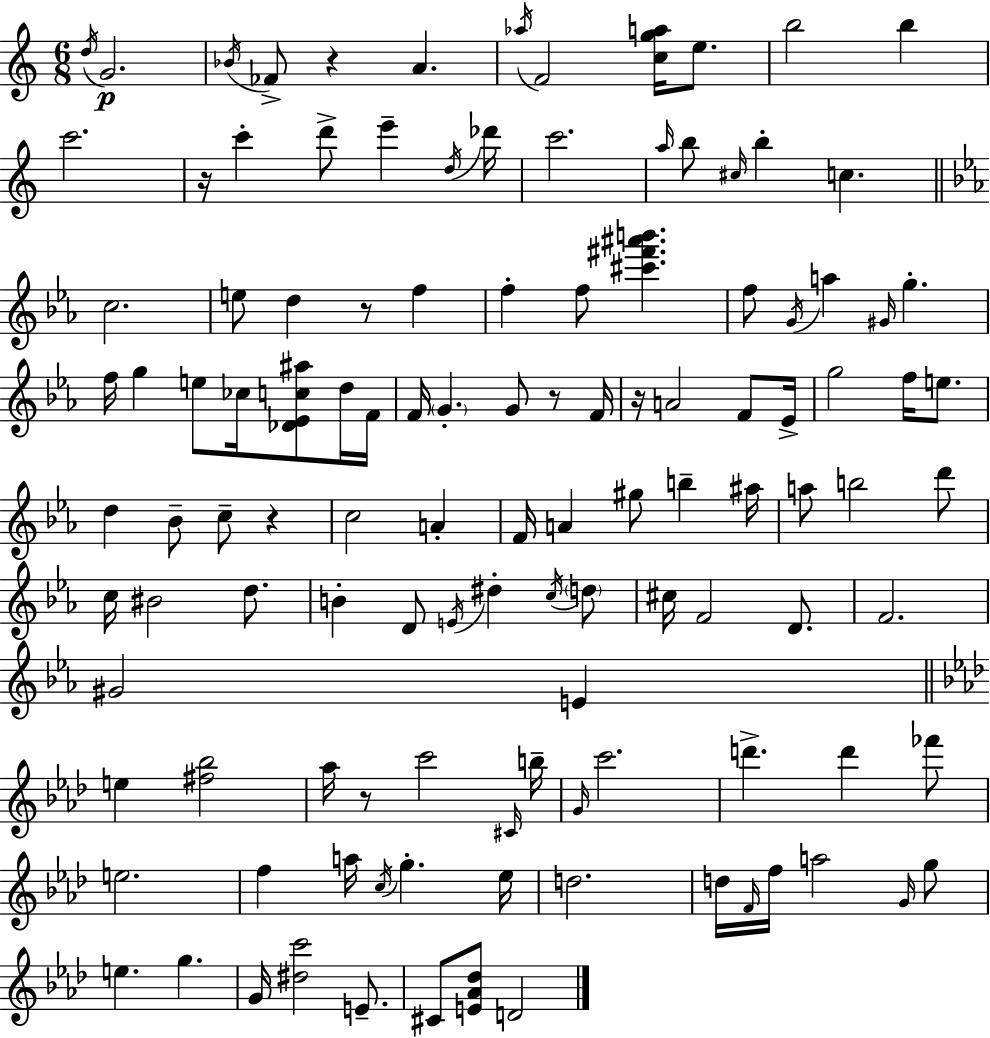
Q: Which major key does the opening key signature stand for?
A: C major